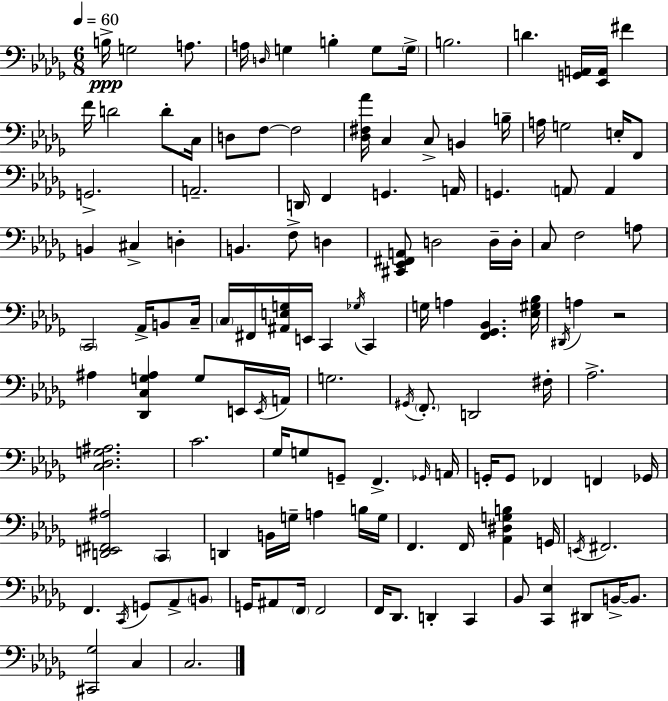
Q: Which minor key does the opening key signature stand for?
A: Bb minor